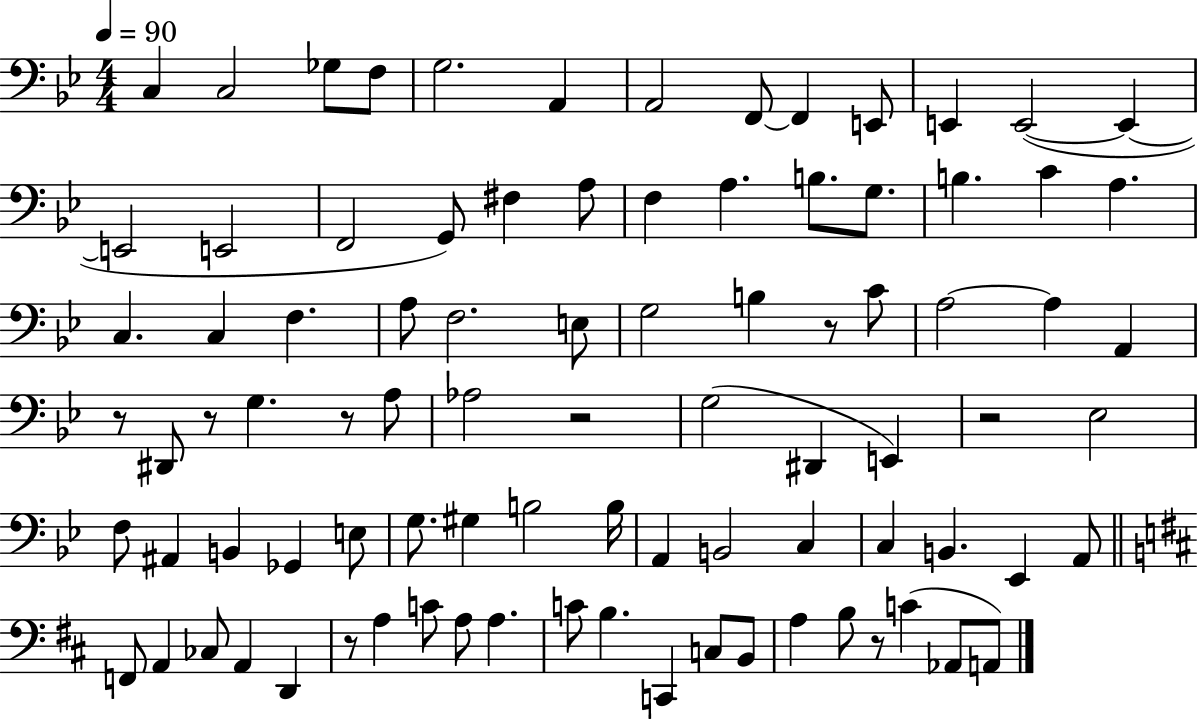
C3/q C3/h Gb3/e F3/e G3/h. A2/q A2/h F2/e F2/q E2/e E2/q E2/h E2/q E2/h E2/h F2/h G2/e F#3/q A3/e F3/q A3/q. B3/e. G3/e. B3/q. C4/q A3/q. C3/q. C3/q F3/q. A3/e F3/h. E3/e G3/h B3/q R/e C4/e A3/h A3/q A2/q R/e D#2/e R/e G3/q. R/e A3/e Ab3/h R/h G3/h D#2/q E2/q R/h Eb3/h F3/e A#2/q B2/q Gb2/q E3/e G3/e. G#3/q B3/h B3/s A2/q B2/h C3/q C3/q B2/q. Eb2/q A2/e F2/e A2/q Cb3/e A2/q D2/q R/e A3/q C4/e A3/e A3/q. C4/e B3/q. C2/q C3/e B2/e A3/q B3/e R/e C4/q Ab2/e A2/e